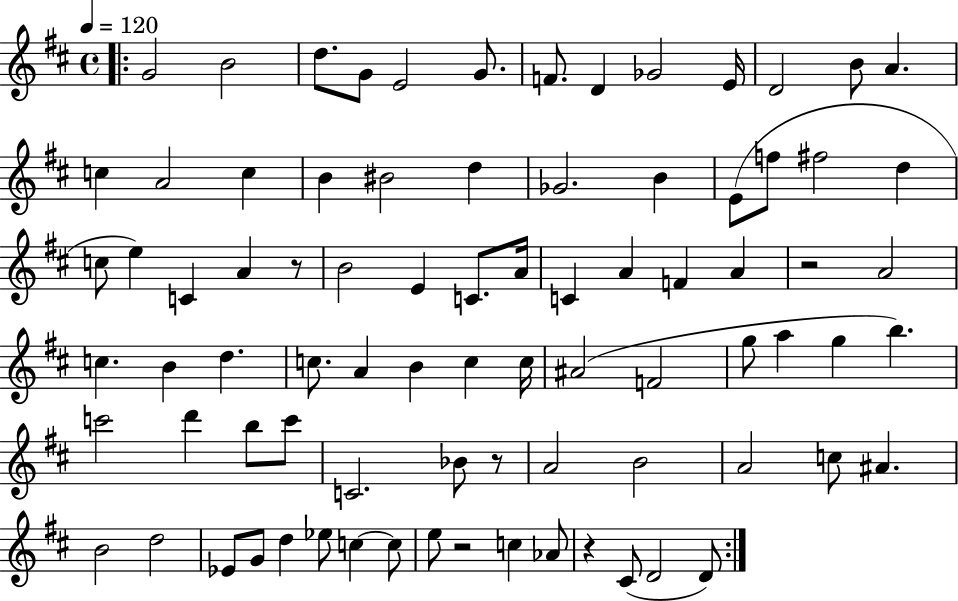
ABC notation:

X:1
T:
M:C
L:1/8
Q:1/4=120
K:D
|: G4 B4 | d3/2 G E4 G3/2 | =F3/2 D2 _G4 E/2 | D4 B A3 |
=c2 A4 =c2 | B2 ^B4 d2 | _G6 B2 | (E =f ^f4 d2 |
=c e2) =C2 A2 z | B4 E2 =C3/2 A/2 | =C2 A2 =F2 A2 | z4 A4 |
=c3 B2 d3 | =c3/2 A2 B2 =c2 =c/2 | (^A4 =F4 | g a2 g2 b3) |
=c'4 d'2 b =c' | =C6 _B z | A4 B4 | A4 =c ^A3 |
B4 d4 | _E G d2 _e =c2- =c | e z4 =c2 _A | z2 (C D4 D) :|